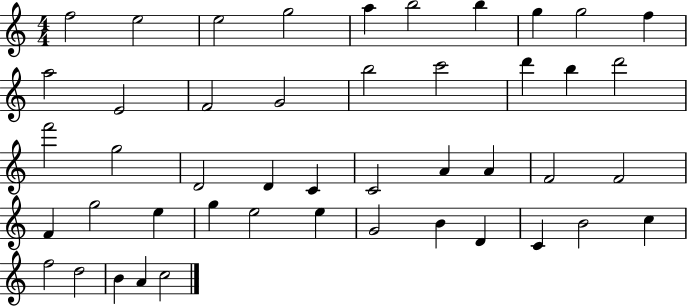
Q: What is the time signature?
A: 4/4